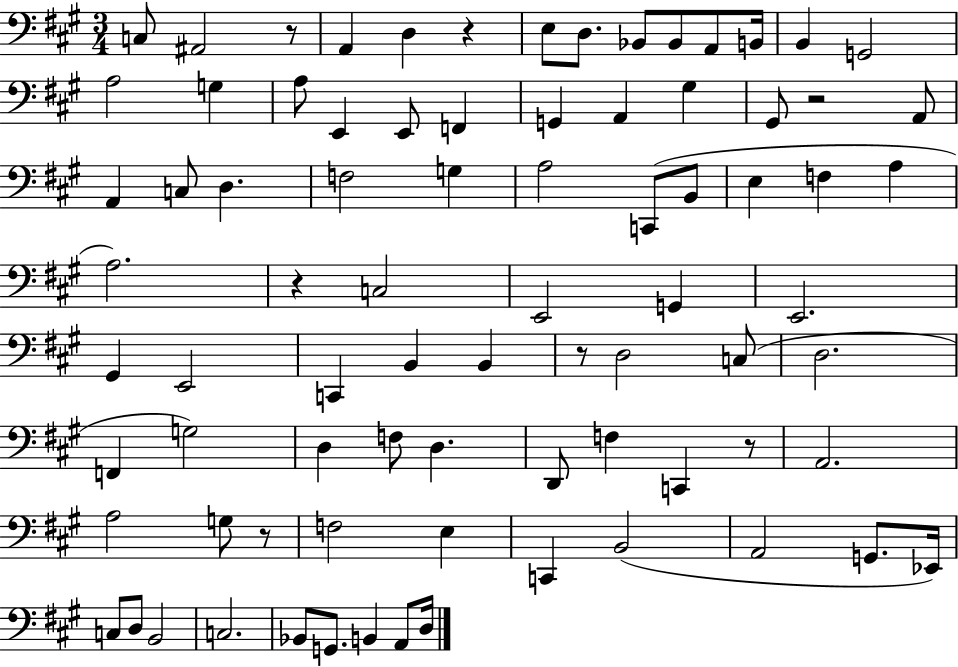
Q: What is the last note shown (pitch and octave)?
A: D3